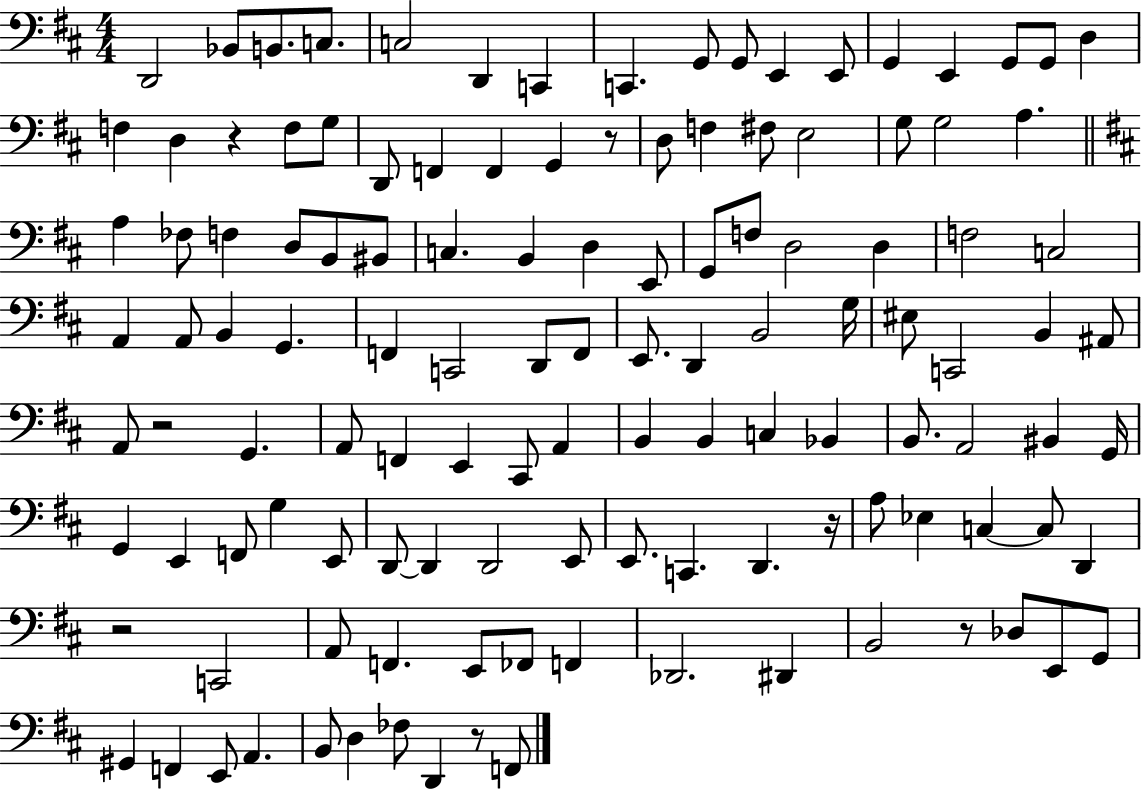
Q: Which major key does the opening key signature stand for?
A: D major